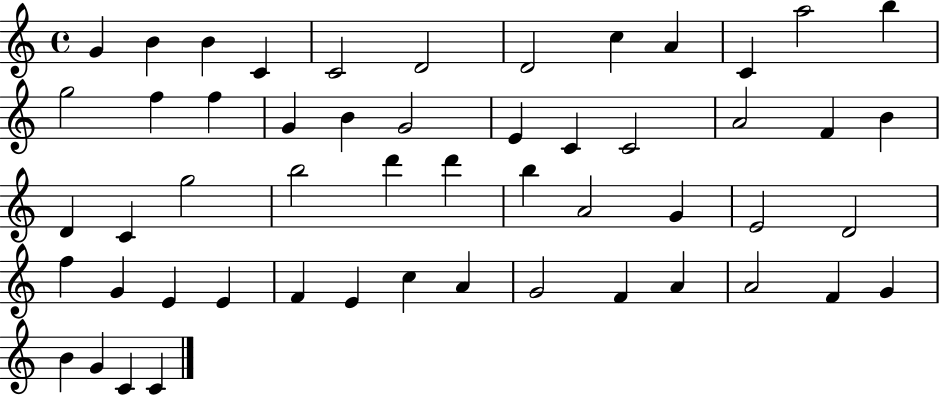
G4/q B4/q B4/q C4/q C4/h D4/h D4/h C5/q A4/q C4/q A5/h B5/q G5/h F5/q F5/q G4/q B4/q G4/h E4/q C4/q C4/h A4/h F4/q B4/q D4/q C4/q G5/h B5/h D6/q D6/q B5/q A4/h G4/q E4/h D4/h F5/q G4/q E4/q E4/q F4/q E4/q C5/q A4/q G4/h F4/q A4/q A4/h F4/q G4/q B4/q G4/q C4/q C4/q